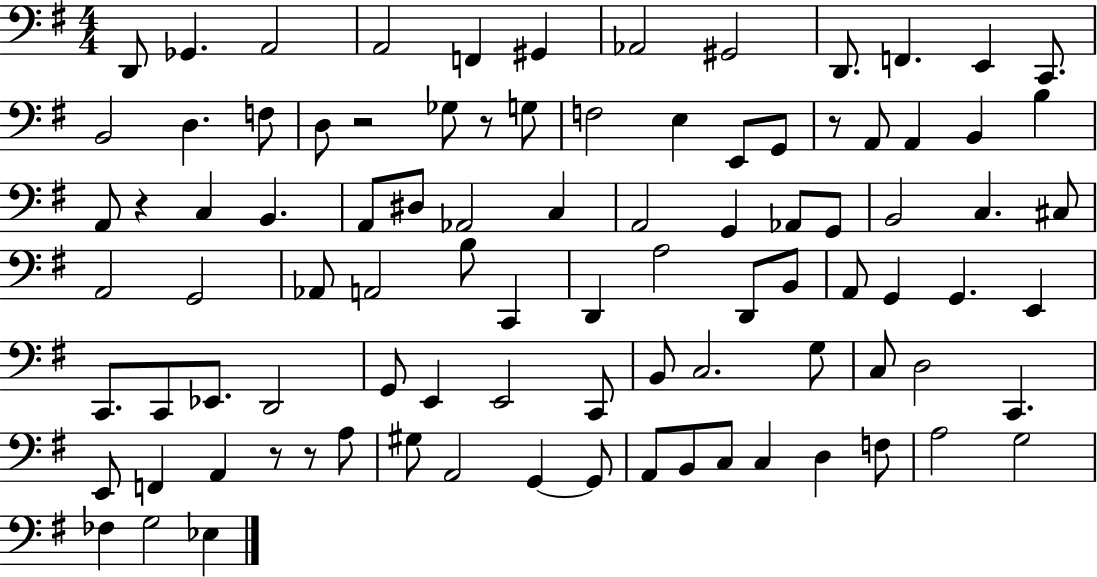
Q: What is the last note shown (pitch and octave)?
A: Eb3